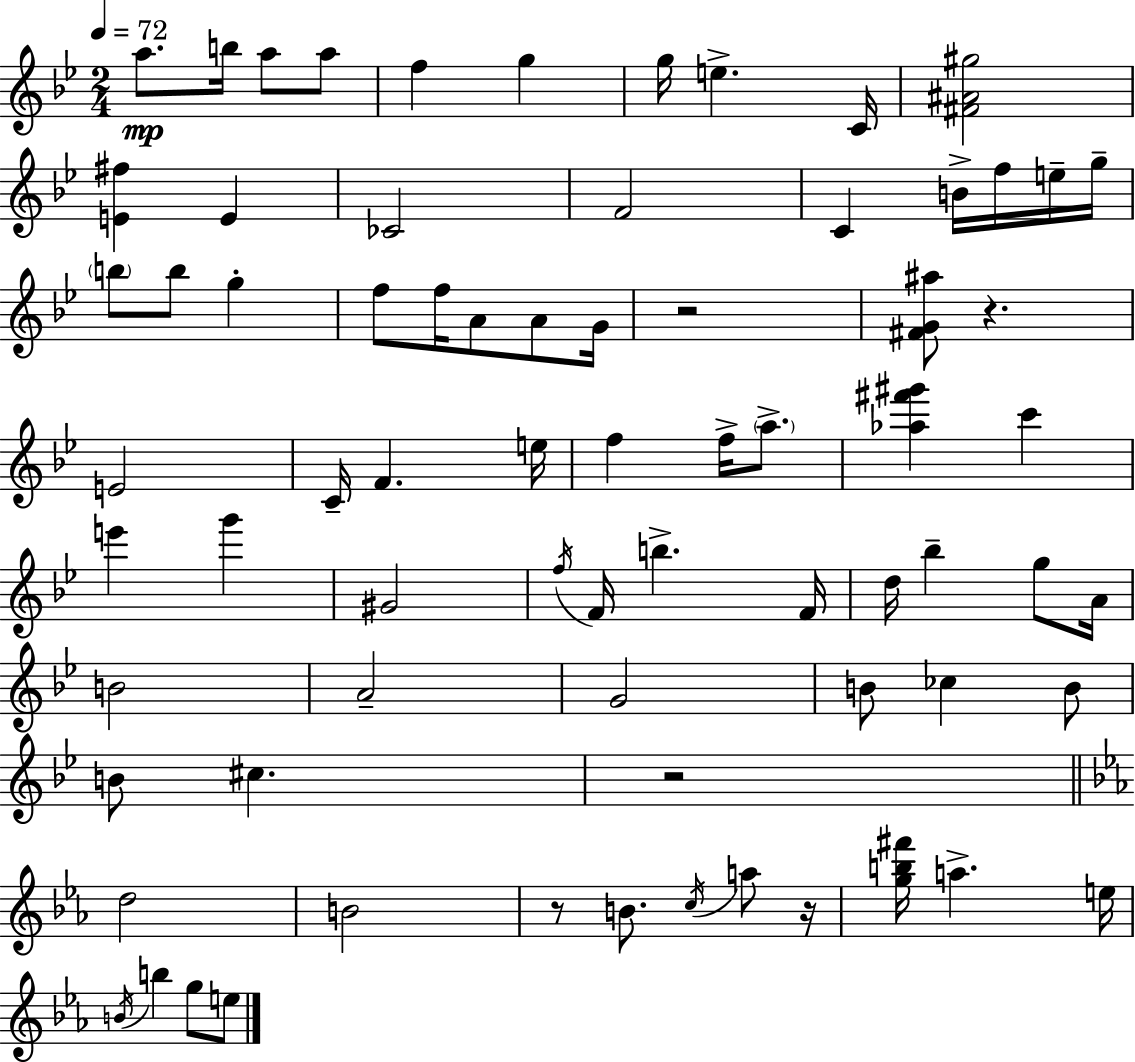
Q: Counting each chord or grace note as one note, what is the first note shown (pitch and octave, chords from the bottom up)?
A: A5